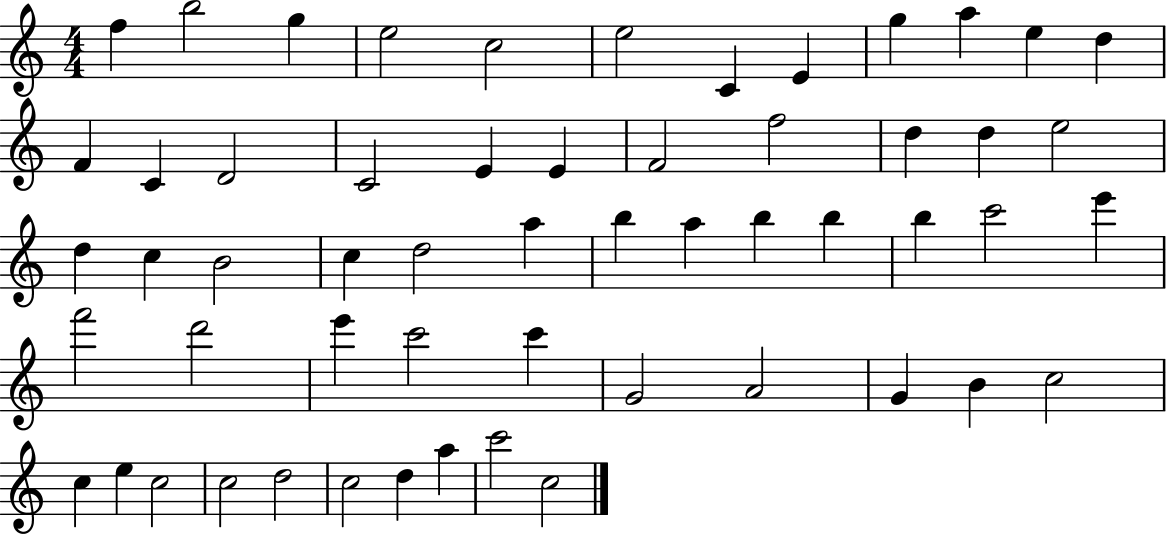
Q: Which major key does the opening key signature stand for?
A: C major